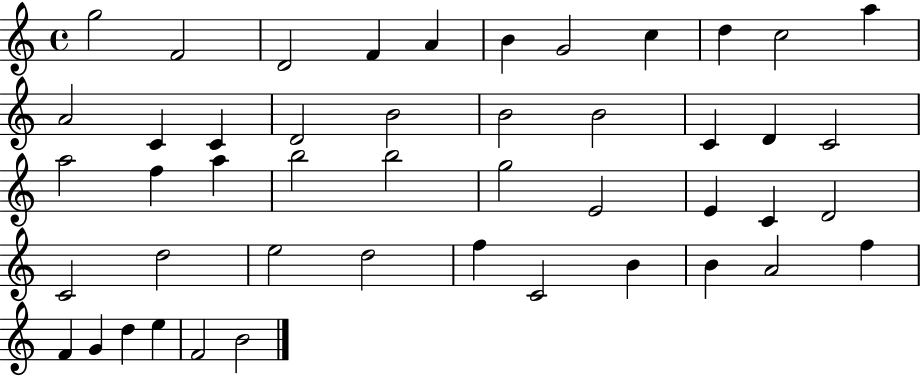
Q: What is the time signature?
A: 4/4